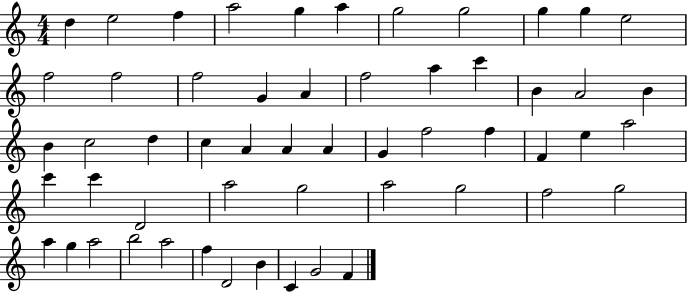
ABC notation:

X:1
T:
M:4/4
L:1/8
K:C
d2 e4 f2 | a4 g2 a2 | g4 g4 | g2 g2 e4 |
f4 f4 | f4 G2 A2 | f4 a2 c'2 | B2 A4 B2 |
B2 c4 d2 | c2 A2 A2 A2 | G2 f4 f2 | F2 e2 a4 |
c'2 c'2 D4 | a4 g4 | a4 g4 | f4 g4 |
a2 g2 a4 | b4 a4 | f2 D4 B2 | C2 G4 F2 |]